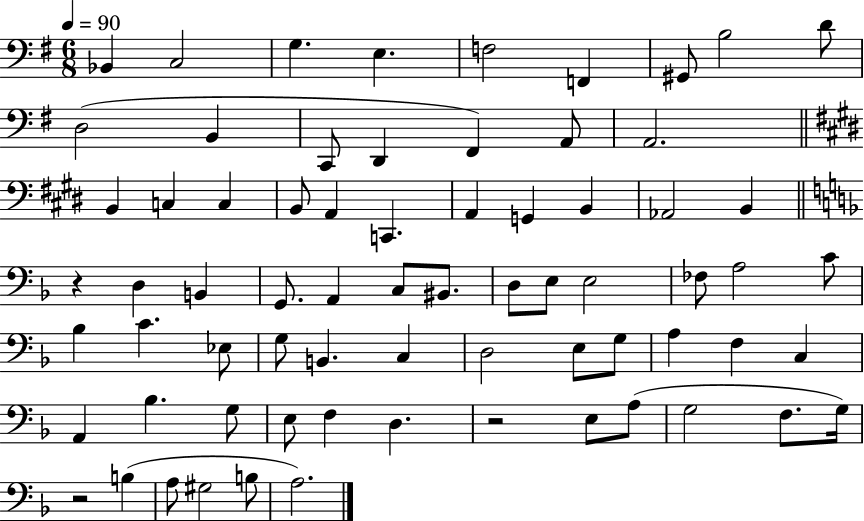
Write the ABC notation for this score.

X:1
T:
M:6/8
L:1/8
Q:1/4=90
K:G clef=bass
_B,,2 C,4 | G,3 E,3 | =F,4 =F,,2 | ^G,, B,4 D |
(D,4 B,,2 | C,, D,,2 F,,2) A,, | A,,6 ||
K:E clef=bass
B,,2 =C,2 =C,2 | B,, A,,2 =C,,3 | A,,2 =G,,2 B,,2 | _A,,4 B,,2 ||
K:F clef=bass
z2 D,2 =B,,2 | G,,3/2 A,,2 C, ^B,,3/2 | D, E, E,4 | _F, A,4 C |
B,2 C3 _E, | G, =B,,3 C,2 | D,4 E, G, | A,2 F,2 C,2 |
A,,2 B,3 G, | E, F,2 D,3 | z4 E, (A, | G,4 F,3/2 G,/2) |
z4 (=B,2 | A, ^G,4 =B, | A,6) |]